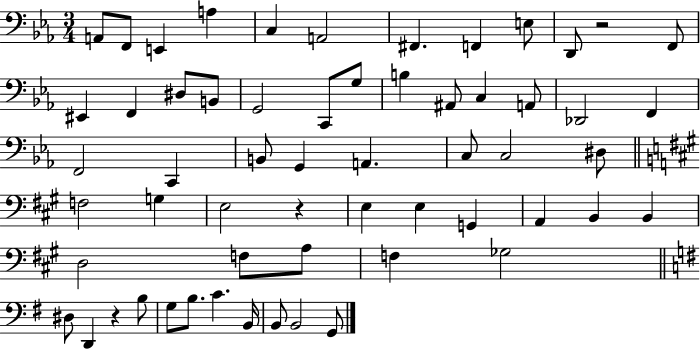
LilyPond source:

{
  \clef bass
  \numericTimeSignature
  \time 3/4
  \key ees \major
  a,8 f,8 e,4 a4 | c4 a,2 | fis,4. f,4 e8 | d,8 r2 f,8 | \break eis,4 f,4 dis8 b,8 | g,2 c,8 g8 | b4 ais,8 c4 a,8 | des,2 f,4 | \break f,2 c,4 | b,8 g,4 a,4. | c8 c2 dis8 | \bar "||" \break \key a \major f2 g4 | e2 r4 | e4 e4 g,4 | a,4 b,4 b,4 | \break d2 f8 a8 | f4 ges2 | \bar "||" \break \key g \major dis8 d,4 r4 b8 | g8 b8. c'4. b,16 | b,8 b,2 g,8 | \bar "|."
}